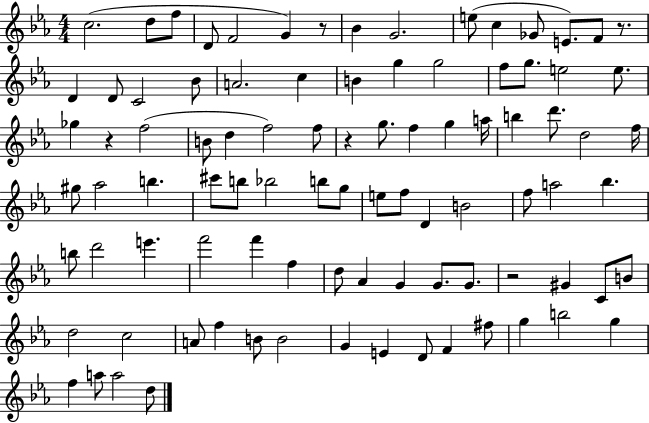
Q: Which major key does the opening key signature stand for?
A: Eb major